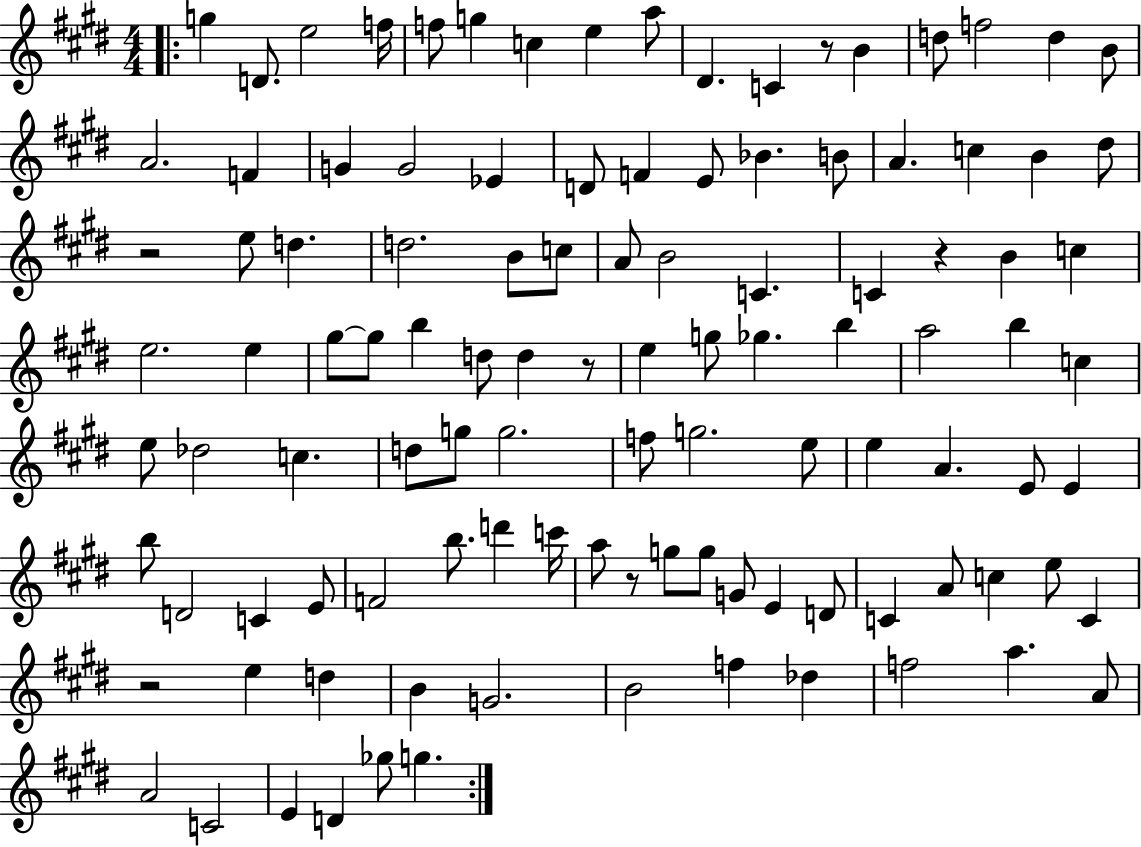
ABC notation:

X:1
T:
M:4/4
L:1/8
K:E
|: =g2 =D3/2 e4 =f/2 | =f =g2 =c2 e2 a | D3 =C2 z B2 | =d =f4 =d2 B |
A6 =F2 | =G2 =G4 _E2 | =D =F2 E _B3 =B | A3 =c2 B2 d |
z4 e =d3 | =d6 B =c | A B4 =C3 | =C2 z2 B2 =c2 |
e6 e2 | g- g b2 =d =d2 z | e2 =g _g3 b2 | a4 b2 =c2 |
e _d4 =c3 | =d =g =g6 | =f =g6 e | e2 A3 E E2 |
b =D4 =C2 E | =F4 b3/2 =d'2 =c'/2 | a z =g =g =G E2 =D | =C2 A =c2 e =C2 |
z4 e2 =d2 | B2 =G6 | B4 =f2 _d2 | =f4 a3 A |
A4 =C4 | E2 =D2 _g =g3 :|